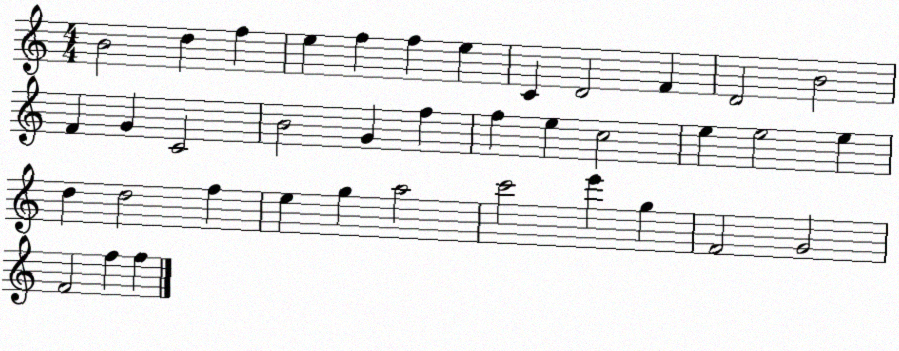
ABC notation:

X:1
T:
M:4/4
L:1/8
K:C
B4 d2 f2 | e2 f2 f2 e2 | C2 D4 F2 | D4 B4 |
F2 G2 C4 | B4 G2 f2 | f2 e2 c4 | e2 e4 e2 |
d2 d4 f2 | e2 g2 a4 | c'4 e'2 g2 | F4 G4 |
F4 f2 f2 |]